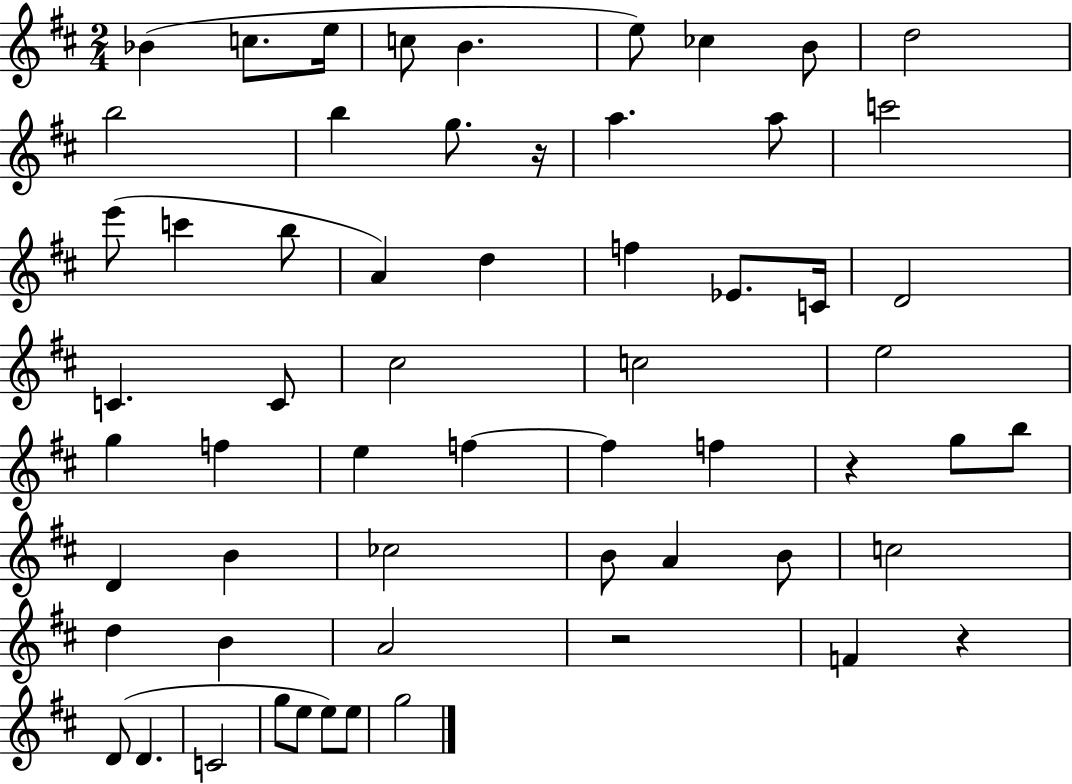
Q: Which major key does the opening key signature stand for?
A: D major